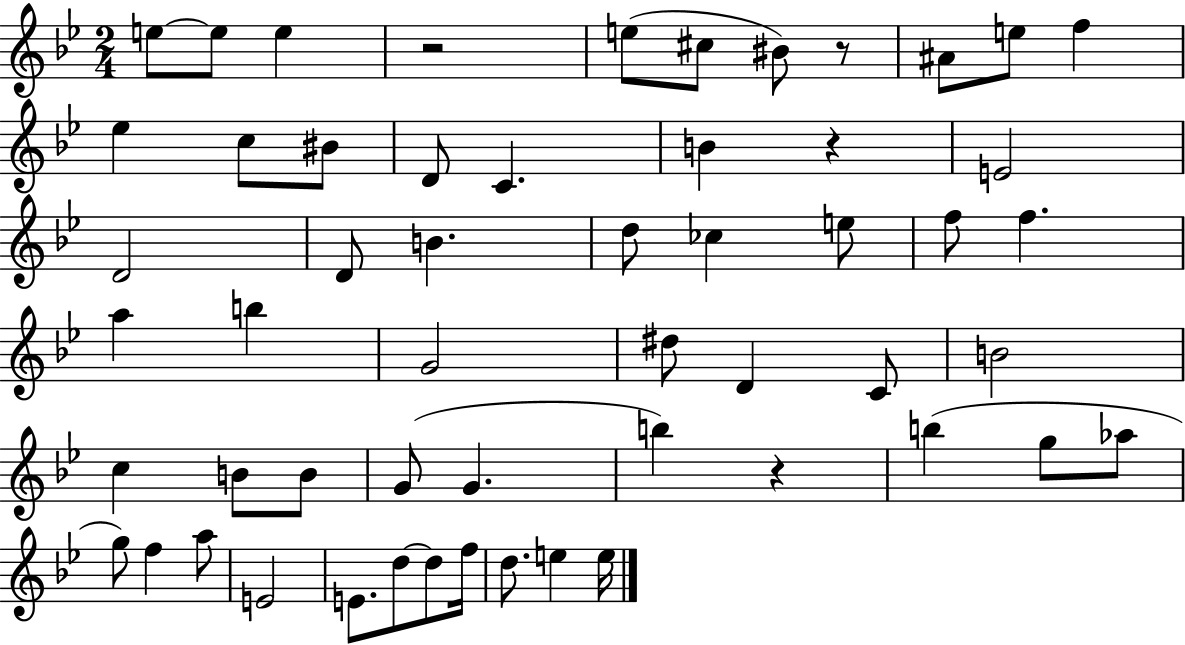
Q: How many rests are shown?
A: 4